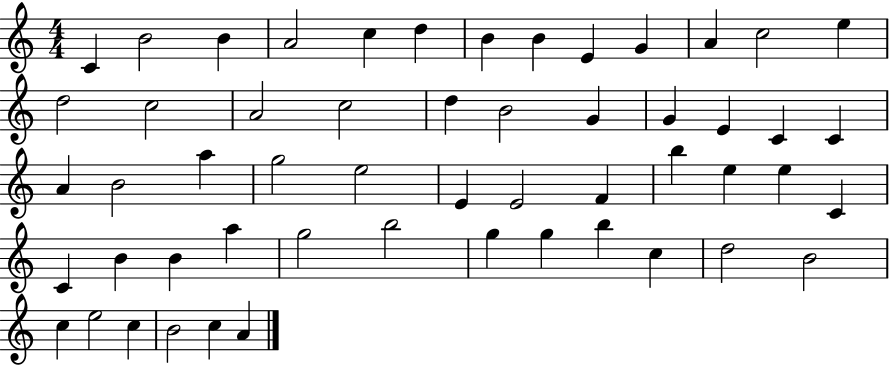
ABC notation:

X:1
T:
M:4/4
L:1/8
K:C
C2 B4 B2 | A4 c2 d2 | B2 B2 E2 G2 | A2 c4 e2 |
d4 c4 | A4 c4 | d2 B4 G2 | G2 E2 C2 C2 |
A2 B4 a2 | g4 e4 | E2 E4 F2 | b2 e2 e2 C2 |
C2 B2 B2 a2 | g4 b4 | g2 g2 b2 c2 | d4 B4 |
c2 e4 c2 | B4 c2 A2 |]